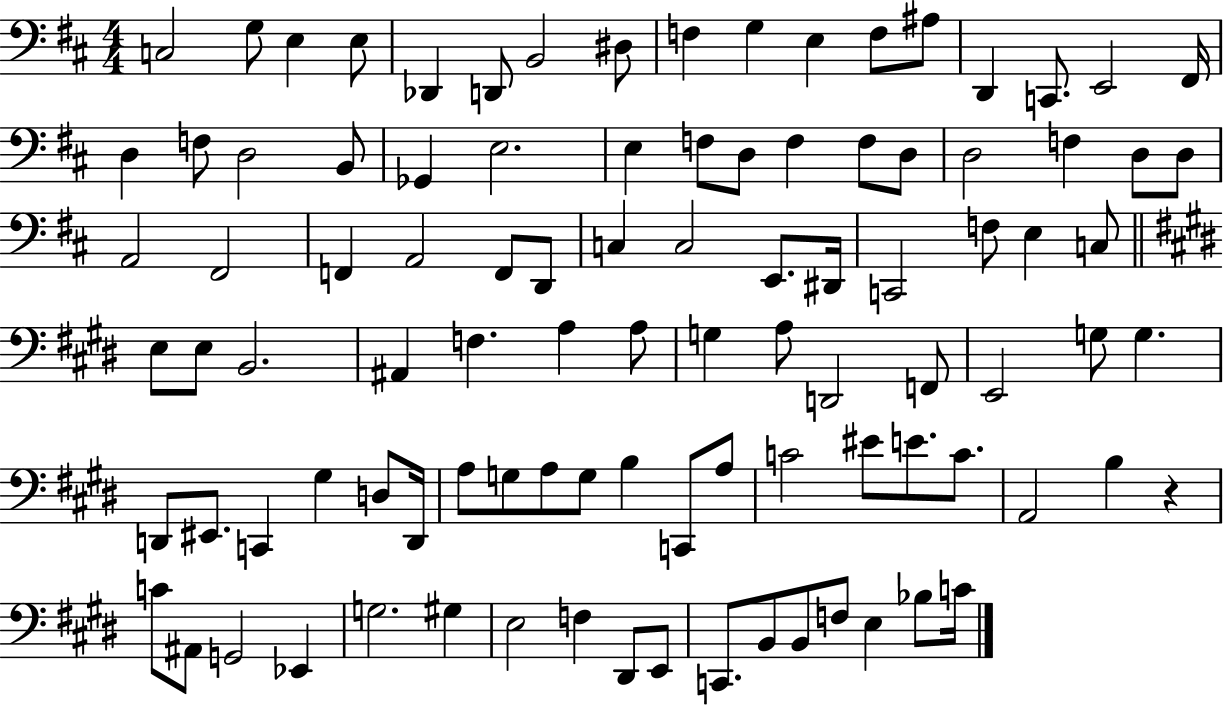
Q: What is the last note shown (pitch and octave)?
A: C4